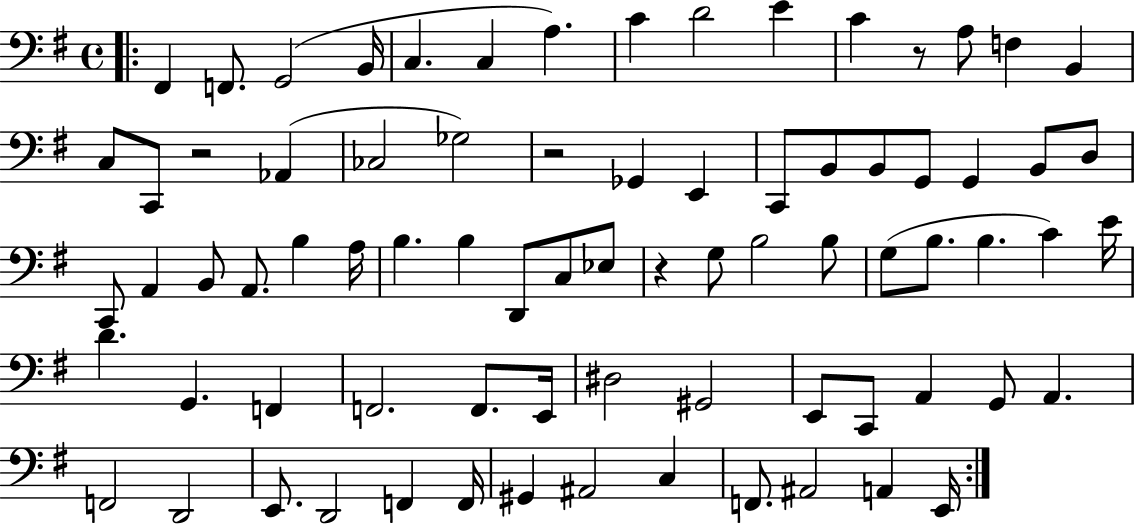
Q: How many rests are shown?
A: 4